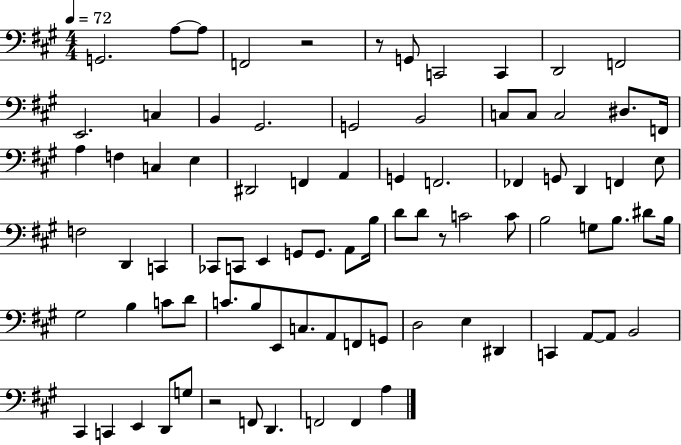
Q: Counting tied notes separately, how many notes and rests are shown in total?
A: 85